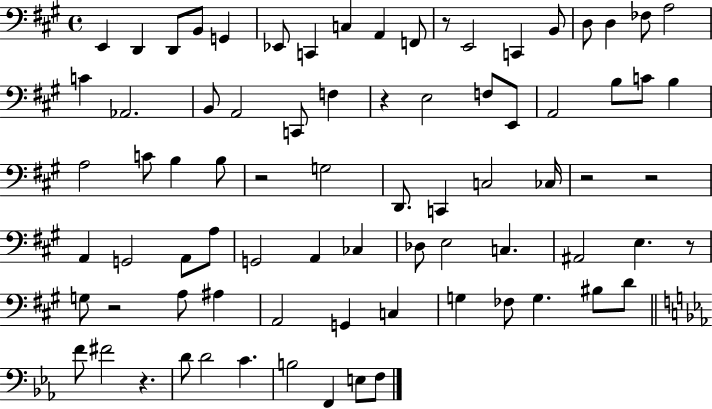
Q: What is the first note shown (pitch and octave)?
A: E2